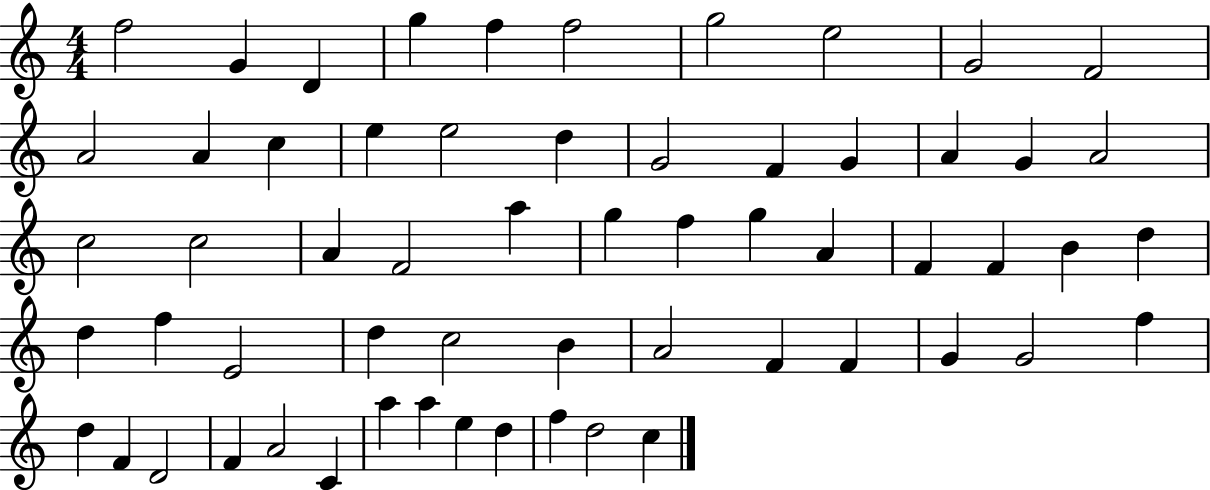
F5/h G4/q D4/q G5/q F5/q F5/h G5/h E5/h G4/h F4/h A4/h A4/q C5/q E5/q E5/h D5/q G4/h F4/q G4/q A4/q G4/q A4/h C5/h C5/h A4/q F4/h A5/q G5/q F5/q G5/q A4/q F4/q F4/q B4/q D5/q D5/q F5/q E4/h D5/q C5/h B4/q A4/h F4/q F4/q G4/q G4/h F5/q D5/q F4/q D4/h F4/q A4/h C4/q A5/q A5/q E5/q D5/q F5/q D5/h C5/q